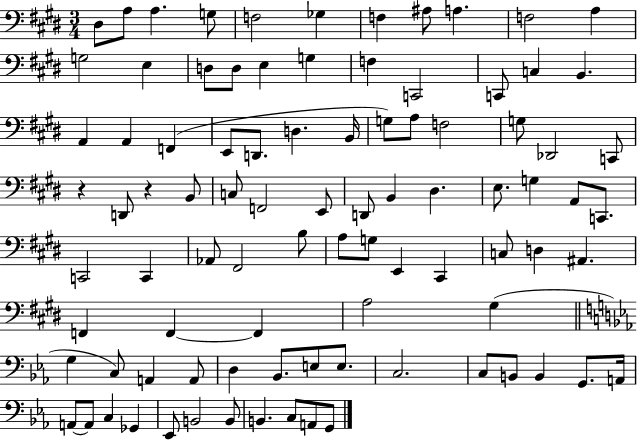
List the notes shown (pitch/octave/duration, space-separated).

D#3/e A3/e A3/q. G3/e F3/h Gb3/q F3/q A#3/e A3/q. F3/h A3/q G3/h E3/q D3/e D3/e E3/q G3/q F3/q C2/h C2/e C3/q B2/q. A2/q A2/q F2/q E2/e D2/e. D3/q. B2/s G3/e A3/e F3/h G3/e Db2/h C2/e R/q D2/e R/q B2/e C3/e F2/h E2/e D2/e B2/q D#3/q. E3/e. G3/q A2/e C2/e. C2/h C2/q Ab2/e F#2/h B3/e A3/e G3/e E2/q C#2/q C3/e D3/q A#2/q. F2/q F2/q F2/q A3/h G#3/q G3/q C3/e A2/q A2/e D3/q Bb2/e. E3/e E3/e. C3/h. C3/e B2/e B2/q G2/e. A2/s A2/e A2/e C3/q Gb2/q Eb2/e B2/h B2/e B2/q. C3/e A2/e G2/e